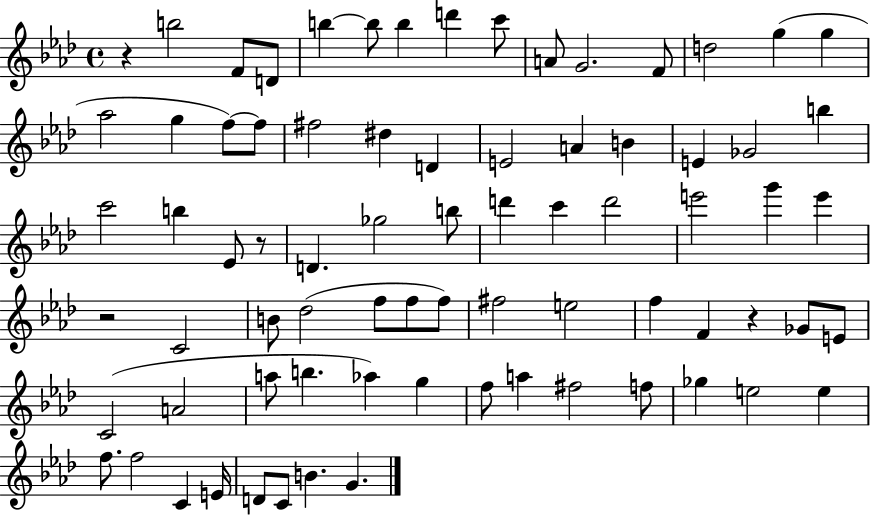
R/q B5/h F4/e D4/e B5/q B5/e B5/q D6/q C6/e A4/e G4/h. F4/e D5/h G5/q G5/q Ab5/h G5/q F5/e F5/e F#5/h D#5/q D4/q E4/h A4/q B4/q E4/q Gb4/h B5/q C6/h B5/q Eb4/e R/e D4/q. Gb5/h B5/e D6/q C6/q D6/h E6/h G6/q E6/q R/h C4/h B4/e Db5/h F5/e F5/e F5/e F#5/h E5/h F5/q F4/q R/q Gb4/e E4/e C4/h A4/h A5/e B5/q. Ab5/q G5/q F5/e A5/q F#5/h F5/e Gb5/q E5/h E5/q F5/e. F5/h C4/q E4/s D4/e C4/e B4/q. G4/q.